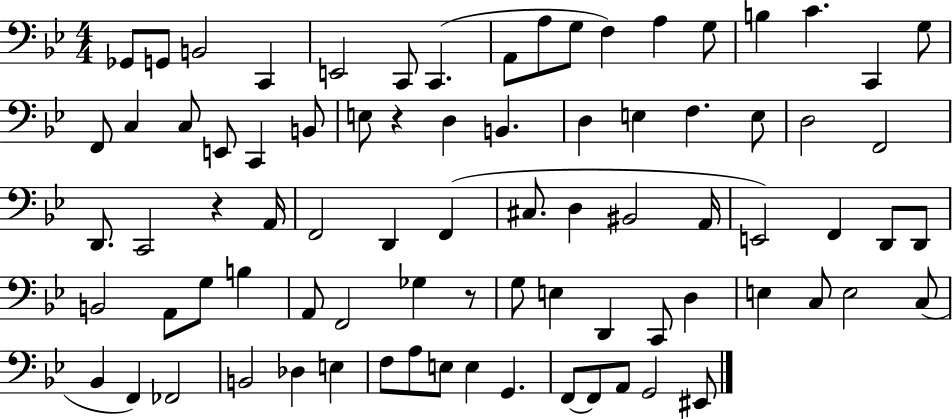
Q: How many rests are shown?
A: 3